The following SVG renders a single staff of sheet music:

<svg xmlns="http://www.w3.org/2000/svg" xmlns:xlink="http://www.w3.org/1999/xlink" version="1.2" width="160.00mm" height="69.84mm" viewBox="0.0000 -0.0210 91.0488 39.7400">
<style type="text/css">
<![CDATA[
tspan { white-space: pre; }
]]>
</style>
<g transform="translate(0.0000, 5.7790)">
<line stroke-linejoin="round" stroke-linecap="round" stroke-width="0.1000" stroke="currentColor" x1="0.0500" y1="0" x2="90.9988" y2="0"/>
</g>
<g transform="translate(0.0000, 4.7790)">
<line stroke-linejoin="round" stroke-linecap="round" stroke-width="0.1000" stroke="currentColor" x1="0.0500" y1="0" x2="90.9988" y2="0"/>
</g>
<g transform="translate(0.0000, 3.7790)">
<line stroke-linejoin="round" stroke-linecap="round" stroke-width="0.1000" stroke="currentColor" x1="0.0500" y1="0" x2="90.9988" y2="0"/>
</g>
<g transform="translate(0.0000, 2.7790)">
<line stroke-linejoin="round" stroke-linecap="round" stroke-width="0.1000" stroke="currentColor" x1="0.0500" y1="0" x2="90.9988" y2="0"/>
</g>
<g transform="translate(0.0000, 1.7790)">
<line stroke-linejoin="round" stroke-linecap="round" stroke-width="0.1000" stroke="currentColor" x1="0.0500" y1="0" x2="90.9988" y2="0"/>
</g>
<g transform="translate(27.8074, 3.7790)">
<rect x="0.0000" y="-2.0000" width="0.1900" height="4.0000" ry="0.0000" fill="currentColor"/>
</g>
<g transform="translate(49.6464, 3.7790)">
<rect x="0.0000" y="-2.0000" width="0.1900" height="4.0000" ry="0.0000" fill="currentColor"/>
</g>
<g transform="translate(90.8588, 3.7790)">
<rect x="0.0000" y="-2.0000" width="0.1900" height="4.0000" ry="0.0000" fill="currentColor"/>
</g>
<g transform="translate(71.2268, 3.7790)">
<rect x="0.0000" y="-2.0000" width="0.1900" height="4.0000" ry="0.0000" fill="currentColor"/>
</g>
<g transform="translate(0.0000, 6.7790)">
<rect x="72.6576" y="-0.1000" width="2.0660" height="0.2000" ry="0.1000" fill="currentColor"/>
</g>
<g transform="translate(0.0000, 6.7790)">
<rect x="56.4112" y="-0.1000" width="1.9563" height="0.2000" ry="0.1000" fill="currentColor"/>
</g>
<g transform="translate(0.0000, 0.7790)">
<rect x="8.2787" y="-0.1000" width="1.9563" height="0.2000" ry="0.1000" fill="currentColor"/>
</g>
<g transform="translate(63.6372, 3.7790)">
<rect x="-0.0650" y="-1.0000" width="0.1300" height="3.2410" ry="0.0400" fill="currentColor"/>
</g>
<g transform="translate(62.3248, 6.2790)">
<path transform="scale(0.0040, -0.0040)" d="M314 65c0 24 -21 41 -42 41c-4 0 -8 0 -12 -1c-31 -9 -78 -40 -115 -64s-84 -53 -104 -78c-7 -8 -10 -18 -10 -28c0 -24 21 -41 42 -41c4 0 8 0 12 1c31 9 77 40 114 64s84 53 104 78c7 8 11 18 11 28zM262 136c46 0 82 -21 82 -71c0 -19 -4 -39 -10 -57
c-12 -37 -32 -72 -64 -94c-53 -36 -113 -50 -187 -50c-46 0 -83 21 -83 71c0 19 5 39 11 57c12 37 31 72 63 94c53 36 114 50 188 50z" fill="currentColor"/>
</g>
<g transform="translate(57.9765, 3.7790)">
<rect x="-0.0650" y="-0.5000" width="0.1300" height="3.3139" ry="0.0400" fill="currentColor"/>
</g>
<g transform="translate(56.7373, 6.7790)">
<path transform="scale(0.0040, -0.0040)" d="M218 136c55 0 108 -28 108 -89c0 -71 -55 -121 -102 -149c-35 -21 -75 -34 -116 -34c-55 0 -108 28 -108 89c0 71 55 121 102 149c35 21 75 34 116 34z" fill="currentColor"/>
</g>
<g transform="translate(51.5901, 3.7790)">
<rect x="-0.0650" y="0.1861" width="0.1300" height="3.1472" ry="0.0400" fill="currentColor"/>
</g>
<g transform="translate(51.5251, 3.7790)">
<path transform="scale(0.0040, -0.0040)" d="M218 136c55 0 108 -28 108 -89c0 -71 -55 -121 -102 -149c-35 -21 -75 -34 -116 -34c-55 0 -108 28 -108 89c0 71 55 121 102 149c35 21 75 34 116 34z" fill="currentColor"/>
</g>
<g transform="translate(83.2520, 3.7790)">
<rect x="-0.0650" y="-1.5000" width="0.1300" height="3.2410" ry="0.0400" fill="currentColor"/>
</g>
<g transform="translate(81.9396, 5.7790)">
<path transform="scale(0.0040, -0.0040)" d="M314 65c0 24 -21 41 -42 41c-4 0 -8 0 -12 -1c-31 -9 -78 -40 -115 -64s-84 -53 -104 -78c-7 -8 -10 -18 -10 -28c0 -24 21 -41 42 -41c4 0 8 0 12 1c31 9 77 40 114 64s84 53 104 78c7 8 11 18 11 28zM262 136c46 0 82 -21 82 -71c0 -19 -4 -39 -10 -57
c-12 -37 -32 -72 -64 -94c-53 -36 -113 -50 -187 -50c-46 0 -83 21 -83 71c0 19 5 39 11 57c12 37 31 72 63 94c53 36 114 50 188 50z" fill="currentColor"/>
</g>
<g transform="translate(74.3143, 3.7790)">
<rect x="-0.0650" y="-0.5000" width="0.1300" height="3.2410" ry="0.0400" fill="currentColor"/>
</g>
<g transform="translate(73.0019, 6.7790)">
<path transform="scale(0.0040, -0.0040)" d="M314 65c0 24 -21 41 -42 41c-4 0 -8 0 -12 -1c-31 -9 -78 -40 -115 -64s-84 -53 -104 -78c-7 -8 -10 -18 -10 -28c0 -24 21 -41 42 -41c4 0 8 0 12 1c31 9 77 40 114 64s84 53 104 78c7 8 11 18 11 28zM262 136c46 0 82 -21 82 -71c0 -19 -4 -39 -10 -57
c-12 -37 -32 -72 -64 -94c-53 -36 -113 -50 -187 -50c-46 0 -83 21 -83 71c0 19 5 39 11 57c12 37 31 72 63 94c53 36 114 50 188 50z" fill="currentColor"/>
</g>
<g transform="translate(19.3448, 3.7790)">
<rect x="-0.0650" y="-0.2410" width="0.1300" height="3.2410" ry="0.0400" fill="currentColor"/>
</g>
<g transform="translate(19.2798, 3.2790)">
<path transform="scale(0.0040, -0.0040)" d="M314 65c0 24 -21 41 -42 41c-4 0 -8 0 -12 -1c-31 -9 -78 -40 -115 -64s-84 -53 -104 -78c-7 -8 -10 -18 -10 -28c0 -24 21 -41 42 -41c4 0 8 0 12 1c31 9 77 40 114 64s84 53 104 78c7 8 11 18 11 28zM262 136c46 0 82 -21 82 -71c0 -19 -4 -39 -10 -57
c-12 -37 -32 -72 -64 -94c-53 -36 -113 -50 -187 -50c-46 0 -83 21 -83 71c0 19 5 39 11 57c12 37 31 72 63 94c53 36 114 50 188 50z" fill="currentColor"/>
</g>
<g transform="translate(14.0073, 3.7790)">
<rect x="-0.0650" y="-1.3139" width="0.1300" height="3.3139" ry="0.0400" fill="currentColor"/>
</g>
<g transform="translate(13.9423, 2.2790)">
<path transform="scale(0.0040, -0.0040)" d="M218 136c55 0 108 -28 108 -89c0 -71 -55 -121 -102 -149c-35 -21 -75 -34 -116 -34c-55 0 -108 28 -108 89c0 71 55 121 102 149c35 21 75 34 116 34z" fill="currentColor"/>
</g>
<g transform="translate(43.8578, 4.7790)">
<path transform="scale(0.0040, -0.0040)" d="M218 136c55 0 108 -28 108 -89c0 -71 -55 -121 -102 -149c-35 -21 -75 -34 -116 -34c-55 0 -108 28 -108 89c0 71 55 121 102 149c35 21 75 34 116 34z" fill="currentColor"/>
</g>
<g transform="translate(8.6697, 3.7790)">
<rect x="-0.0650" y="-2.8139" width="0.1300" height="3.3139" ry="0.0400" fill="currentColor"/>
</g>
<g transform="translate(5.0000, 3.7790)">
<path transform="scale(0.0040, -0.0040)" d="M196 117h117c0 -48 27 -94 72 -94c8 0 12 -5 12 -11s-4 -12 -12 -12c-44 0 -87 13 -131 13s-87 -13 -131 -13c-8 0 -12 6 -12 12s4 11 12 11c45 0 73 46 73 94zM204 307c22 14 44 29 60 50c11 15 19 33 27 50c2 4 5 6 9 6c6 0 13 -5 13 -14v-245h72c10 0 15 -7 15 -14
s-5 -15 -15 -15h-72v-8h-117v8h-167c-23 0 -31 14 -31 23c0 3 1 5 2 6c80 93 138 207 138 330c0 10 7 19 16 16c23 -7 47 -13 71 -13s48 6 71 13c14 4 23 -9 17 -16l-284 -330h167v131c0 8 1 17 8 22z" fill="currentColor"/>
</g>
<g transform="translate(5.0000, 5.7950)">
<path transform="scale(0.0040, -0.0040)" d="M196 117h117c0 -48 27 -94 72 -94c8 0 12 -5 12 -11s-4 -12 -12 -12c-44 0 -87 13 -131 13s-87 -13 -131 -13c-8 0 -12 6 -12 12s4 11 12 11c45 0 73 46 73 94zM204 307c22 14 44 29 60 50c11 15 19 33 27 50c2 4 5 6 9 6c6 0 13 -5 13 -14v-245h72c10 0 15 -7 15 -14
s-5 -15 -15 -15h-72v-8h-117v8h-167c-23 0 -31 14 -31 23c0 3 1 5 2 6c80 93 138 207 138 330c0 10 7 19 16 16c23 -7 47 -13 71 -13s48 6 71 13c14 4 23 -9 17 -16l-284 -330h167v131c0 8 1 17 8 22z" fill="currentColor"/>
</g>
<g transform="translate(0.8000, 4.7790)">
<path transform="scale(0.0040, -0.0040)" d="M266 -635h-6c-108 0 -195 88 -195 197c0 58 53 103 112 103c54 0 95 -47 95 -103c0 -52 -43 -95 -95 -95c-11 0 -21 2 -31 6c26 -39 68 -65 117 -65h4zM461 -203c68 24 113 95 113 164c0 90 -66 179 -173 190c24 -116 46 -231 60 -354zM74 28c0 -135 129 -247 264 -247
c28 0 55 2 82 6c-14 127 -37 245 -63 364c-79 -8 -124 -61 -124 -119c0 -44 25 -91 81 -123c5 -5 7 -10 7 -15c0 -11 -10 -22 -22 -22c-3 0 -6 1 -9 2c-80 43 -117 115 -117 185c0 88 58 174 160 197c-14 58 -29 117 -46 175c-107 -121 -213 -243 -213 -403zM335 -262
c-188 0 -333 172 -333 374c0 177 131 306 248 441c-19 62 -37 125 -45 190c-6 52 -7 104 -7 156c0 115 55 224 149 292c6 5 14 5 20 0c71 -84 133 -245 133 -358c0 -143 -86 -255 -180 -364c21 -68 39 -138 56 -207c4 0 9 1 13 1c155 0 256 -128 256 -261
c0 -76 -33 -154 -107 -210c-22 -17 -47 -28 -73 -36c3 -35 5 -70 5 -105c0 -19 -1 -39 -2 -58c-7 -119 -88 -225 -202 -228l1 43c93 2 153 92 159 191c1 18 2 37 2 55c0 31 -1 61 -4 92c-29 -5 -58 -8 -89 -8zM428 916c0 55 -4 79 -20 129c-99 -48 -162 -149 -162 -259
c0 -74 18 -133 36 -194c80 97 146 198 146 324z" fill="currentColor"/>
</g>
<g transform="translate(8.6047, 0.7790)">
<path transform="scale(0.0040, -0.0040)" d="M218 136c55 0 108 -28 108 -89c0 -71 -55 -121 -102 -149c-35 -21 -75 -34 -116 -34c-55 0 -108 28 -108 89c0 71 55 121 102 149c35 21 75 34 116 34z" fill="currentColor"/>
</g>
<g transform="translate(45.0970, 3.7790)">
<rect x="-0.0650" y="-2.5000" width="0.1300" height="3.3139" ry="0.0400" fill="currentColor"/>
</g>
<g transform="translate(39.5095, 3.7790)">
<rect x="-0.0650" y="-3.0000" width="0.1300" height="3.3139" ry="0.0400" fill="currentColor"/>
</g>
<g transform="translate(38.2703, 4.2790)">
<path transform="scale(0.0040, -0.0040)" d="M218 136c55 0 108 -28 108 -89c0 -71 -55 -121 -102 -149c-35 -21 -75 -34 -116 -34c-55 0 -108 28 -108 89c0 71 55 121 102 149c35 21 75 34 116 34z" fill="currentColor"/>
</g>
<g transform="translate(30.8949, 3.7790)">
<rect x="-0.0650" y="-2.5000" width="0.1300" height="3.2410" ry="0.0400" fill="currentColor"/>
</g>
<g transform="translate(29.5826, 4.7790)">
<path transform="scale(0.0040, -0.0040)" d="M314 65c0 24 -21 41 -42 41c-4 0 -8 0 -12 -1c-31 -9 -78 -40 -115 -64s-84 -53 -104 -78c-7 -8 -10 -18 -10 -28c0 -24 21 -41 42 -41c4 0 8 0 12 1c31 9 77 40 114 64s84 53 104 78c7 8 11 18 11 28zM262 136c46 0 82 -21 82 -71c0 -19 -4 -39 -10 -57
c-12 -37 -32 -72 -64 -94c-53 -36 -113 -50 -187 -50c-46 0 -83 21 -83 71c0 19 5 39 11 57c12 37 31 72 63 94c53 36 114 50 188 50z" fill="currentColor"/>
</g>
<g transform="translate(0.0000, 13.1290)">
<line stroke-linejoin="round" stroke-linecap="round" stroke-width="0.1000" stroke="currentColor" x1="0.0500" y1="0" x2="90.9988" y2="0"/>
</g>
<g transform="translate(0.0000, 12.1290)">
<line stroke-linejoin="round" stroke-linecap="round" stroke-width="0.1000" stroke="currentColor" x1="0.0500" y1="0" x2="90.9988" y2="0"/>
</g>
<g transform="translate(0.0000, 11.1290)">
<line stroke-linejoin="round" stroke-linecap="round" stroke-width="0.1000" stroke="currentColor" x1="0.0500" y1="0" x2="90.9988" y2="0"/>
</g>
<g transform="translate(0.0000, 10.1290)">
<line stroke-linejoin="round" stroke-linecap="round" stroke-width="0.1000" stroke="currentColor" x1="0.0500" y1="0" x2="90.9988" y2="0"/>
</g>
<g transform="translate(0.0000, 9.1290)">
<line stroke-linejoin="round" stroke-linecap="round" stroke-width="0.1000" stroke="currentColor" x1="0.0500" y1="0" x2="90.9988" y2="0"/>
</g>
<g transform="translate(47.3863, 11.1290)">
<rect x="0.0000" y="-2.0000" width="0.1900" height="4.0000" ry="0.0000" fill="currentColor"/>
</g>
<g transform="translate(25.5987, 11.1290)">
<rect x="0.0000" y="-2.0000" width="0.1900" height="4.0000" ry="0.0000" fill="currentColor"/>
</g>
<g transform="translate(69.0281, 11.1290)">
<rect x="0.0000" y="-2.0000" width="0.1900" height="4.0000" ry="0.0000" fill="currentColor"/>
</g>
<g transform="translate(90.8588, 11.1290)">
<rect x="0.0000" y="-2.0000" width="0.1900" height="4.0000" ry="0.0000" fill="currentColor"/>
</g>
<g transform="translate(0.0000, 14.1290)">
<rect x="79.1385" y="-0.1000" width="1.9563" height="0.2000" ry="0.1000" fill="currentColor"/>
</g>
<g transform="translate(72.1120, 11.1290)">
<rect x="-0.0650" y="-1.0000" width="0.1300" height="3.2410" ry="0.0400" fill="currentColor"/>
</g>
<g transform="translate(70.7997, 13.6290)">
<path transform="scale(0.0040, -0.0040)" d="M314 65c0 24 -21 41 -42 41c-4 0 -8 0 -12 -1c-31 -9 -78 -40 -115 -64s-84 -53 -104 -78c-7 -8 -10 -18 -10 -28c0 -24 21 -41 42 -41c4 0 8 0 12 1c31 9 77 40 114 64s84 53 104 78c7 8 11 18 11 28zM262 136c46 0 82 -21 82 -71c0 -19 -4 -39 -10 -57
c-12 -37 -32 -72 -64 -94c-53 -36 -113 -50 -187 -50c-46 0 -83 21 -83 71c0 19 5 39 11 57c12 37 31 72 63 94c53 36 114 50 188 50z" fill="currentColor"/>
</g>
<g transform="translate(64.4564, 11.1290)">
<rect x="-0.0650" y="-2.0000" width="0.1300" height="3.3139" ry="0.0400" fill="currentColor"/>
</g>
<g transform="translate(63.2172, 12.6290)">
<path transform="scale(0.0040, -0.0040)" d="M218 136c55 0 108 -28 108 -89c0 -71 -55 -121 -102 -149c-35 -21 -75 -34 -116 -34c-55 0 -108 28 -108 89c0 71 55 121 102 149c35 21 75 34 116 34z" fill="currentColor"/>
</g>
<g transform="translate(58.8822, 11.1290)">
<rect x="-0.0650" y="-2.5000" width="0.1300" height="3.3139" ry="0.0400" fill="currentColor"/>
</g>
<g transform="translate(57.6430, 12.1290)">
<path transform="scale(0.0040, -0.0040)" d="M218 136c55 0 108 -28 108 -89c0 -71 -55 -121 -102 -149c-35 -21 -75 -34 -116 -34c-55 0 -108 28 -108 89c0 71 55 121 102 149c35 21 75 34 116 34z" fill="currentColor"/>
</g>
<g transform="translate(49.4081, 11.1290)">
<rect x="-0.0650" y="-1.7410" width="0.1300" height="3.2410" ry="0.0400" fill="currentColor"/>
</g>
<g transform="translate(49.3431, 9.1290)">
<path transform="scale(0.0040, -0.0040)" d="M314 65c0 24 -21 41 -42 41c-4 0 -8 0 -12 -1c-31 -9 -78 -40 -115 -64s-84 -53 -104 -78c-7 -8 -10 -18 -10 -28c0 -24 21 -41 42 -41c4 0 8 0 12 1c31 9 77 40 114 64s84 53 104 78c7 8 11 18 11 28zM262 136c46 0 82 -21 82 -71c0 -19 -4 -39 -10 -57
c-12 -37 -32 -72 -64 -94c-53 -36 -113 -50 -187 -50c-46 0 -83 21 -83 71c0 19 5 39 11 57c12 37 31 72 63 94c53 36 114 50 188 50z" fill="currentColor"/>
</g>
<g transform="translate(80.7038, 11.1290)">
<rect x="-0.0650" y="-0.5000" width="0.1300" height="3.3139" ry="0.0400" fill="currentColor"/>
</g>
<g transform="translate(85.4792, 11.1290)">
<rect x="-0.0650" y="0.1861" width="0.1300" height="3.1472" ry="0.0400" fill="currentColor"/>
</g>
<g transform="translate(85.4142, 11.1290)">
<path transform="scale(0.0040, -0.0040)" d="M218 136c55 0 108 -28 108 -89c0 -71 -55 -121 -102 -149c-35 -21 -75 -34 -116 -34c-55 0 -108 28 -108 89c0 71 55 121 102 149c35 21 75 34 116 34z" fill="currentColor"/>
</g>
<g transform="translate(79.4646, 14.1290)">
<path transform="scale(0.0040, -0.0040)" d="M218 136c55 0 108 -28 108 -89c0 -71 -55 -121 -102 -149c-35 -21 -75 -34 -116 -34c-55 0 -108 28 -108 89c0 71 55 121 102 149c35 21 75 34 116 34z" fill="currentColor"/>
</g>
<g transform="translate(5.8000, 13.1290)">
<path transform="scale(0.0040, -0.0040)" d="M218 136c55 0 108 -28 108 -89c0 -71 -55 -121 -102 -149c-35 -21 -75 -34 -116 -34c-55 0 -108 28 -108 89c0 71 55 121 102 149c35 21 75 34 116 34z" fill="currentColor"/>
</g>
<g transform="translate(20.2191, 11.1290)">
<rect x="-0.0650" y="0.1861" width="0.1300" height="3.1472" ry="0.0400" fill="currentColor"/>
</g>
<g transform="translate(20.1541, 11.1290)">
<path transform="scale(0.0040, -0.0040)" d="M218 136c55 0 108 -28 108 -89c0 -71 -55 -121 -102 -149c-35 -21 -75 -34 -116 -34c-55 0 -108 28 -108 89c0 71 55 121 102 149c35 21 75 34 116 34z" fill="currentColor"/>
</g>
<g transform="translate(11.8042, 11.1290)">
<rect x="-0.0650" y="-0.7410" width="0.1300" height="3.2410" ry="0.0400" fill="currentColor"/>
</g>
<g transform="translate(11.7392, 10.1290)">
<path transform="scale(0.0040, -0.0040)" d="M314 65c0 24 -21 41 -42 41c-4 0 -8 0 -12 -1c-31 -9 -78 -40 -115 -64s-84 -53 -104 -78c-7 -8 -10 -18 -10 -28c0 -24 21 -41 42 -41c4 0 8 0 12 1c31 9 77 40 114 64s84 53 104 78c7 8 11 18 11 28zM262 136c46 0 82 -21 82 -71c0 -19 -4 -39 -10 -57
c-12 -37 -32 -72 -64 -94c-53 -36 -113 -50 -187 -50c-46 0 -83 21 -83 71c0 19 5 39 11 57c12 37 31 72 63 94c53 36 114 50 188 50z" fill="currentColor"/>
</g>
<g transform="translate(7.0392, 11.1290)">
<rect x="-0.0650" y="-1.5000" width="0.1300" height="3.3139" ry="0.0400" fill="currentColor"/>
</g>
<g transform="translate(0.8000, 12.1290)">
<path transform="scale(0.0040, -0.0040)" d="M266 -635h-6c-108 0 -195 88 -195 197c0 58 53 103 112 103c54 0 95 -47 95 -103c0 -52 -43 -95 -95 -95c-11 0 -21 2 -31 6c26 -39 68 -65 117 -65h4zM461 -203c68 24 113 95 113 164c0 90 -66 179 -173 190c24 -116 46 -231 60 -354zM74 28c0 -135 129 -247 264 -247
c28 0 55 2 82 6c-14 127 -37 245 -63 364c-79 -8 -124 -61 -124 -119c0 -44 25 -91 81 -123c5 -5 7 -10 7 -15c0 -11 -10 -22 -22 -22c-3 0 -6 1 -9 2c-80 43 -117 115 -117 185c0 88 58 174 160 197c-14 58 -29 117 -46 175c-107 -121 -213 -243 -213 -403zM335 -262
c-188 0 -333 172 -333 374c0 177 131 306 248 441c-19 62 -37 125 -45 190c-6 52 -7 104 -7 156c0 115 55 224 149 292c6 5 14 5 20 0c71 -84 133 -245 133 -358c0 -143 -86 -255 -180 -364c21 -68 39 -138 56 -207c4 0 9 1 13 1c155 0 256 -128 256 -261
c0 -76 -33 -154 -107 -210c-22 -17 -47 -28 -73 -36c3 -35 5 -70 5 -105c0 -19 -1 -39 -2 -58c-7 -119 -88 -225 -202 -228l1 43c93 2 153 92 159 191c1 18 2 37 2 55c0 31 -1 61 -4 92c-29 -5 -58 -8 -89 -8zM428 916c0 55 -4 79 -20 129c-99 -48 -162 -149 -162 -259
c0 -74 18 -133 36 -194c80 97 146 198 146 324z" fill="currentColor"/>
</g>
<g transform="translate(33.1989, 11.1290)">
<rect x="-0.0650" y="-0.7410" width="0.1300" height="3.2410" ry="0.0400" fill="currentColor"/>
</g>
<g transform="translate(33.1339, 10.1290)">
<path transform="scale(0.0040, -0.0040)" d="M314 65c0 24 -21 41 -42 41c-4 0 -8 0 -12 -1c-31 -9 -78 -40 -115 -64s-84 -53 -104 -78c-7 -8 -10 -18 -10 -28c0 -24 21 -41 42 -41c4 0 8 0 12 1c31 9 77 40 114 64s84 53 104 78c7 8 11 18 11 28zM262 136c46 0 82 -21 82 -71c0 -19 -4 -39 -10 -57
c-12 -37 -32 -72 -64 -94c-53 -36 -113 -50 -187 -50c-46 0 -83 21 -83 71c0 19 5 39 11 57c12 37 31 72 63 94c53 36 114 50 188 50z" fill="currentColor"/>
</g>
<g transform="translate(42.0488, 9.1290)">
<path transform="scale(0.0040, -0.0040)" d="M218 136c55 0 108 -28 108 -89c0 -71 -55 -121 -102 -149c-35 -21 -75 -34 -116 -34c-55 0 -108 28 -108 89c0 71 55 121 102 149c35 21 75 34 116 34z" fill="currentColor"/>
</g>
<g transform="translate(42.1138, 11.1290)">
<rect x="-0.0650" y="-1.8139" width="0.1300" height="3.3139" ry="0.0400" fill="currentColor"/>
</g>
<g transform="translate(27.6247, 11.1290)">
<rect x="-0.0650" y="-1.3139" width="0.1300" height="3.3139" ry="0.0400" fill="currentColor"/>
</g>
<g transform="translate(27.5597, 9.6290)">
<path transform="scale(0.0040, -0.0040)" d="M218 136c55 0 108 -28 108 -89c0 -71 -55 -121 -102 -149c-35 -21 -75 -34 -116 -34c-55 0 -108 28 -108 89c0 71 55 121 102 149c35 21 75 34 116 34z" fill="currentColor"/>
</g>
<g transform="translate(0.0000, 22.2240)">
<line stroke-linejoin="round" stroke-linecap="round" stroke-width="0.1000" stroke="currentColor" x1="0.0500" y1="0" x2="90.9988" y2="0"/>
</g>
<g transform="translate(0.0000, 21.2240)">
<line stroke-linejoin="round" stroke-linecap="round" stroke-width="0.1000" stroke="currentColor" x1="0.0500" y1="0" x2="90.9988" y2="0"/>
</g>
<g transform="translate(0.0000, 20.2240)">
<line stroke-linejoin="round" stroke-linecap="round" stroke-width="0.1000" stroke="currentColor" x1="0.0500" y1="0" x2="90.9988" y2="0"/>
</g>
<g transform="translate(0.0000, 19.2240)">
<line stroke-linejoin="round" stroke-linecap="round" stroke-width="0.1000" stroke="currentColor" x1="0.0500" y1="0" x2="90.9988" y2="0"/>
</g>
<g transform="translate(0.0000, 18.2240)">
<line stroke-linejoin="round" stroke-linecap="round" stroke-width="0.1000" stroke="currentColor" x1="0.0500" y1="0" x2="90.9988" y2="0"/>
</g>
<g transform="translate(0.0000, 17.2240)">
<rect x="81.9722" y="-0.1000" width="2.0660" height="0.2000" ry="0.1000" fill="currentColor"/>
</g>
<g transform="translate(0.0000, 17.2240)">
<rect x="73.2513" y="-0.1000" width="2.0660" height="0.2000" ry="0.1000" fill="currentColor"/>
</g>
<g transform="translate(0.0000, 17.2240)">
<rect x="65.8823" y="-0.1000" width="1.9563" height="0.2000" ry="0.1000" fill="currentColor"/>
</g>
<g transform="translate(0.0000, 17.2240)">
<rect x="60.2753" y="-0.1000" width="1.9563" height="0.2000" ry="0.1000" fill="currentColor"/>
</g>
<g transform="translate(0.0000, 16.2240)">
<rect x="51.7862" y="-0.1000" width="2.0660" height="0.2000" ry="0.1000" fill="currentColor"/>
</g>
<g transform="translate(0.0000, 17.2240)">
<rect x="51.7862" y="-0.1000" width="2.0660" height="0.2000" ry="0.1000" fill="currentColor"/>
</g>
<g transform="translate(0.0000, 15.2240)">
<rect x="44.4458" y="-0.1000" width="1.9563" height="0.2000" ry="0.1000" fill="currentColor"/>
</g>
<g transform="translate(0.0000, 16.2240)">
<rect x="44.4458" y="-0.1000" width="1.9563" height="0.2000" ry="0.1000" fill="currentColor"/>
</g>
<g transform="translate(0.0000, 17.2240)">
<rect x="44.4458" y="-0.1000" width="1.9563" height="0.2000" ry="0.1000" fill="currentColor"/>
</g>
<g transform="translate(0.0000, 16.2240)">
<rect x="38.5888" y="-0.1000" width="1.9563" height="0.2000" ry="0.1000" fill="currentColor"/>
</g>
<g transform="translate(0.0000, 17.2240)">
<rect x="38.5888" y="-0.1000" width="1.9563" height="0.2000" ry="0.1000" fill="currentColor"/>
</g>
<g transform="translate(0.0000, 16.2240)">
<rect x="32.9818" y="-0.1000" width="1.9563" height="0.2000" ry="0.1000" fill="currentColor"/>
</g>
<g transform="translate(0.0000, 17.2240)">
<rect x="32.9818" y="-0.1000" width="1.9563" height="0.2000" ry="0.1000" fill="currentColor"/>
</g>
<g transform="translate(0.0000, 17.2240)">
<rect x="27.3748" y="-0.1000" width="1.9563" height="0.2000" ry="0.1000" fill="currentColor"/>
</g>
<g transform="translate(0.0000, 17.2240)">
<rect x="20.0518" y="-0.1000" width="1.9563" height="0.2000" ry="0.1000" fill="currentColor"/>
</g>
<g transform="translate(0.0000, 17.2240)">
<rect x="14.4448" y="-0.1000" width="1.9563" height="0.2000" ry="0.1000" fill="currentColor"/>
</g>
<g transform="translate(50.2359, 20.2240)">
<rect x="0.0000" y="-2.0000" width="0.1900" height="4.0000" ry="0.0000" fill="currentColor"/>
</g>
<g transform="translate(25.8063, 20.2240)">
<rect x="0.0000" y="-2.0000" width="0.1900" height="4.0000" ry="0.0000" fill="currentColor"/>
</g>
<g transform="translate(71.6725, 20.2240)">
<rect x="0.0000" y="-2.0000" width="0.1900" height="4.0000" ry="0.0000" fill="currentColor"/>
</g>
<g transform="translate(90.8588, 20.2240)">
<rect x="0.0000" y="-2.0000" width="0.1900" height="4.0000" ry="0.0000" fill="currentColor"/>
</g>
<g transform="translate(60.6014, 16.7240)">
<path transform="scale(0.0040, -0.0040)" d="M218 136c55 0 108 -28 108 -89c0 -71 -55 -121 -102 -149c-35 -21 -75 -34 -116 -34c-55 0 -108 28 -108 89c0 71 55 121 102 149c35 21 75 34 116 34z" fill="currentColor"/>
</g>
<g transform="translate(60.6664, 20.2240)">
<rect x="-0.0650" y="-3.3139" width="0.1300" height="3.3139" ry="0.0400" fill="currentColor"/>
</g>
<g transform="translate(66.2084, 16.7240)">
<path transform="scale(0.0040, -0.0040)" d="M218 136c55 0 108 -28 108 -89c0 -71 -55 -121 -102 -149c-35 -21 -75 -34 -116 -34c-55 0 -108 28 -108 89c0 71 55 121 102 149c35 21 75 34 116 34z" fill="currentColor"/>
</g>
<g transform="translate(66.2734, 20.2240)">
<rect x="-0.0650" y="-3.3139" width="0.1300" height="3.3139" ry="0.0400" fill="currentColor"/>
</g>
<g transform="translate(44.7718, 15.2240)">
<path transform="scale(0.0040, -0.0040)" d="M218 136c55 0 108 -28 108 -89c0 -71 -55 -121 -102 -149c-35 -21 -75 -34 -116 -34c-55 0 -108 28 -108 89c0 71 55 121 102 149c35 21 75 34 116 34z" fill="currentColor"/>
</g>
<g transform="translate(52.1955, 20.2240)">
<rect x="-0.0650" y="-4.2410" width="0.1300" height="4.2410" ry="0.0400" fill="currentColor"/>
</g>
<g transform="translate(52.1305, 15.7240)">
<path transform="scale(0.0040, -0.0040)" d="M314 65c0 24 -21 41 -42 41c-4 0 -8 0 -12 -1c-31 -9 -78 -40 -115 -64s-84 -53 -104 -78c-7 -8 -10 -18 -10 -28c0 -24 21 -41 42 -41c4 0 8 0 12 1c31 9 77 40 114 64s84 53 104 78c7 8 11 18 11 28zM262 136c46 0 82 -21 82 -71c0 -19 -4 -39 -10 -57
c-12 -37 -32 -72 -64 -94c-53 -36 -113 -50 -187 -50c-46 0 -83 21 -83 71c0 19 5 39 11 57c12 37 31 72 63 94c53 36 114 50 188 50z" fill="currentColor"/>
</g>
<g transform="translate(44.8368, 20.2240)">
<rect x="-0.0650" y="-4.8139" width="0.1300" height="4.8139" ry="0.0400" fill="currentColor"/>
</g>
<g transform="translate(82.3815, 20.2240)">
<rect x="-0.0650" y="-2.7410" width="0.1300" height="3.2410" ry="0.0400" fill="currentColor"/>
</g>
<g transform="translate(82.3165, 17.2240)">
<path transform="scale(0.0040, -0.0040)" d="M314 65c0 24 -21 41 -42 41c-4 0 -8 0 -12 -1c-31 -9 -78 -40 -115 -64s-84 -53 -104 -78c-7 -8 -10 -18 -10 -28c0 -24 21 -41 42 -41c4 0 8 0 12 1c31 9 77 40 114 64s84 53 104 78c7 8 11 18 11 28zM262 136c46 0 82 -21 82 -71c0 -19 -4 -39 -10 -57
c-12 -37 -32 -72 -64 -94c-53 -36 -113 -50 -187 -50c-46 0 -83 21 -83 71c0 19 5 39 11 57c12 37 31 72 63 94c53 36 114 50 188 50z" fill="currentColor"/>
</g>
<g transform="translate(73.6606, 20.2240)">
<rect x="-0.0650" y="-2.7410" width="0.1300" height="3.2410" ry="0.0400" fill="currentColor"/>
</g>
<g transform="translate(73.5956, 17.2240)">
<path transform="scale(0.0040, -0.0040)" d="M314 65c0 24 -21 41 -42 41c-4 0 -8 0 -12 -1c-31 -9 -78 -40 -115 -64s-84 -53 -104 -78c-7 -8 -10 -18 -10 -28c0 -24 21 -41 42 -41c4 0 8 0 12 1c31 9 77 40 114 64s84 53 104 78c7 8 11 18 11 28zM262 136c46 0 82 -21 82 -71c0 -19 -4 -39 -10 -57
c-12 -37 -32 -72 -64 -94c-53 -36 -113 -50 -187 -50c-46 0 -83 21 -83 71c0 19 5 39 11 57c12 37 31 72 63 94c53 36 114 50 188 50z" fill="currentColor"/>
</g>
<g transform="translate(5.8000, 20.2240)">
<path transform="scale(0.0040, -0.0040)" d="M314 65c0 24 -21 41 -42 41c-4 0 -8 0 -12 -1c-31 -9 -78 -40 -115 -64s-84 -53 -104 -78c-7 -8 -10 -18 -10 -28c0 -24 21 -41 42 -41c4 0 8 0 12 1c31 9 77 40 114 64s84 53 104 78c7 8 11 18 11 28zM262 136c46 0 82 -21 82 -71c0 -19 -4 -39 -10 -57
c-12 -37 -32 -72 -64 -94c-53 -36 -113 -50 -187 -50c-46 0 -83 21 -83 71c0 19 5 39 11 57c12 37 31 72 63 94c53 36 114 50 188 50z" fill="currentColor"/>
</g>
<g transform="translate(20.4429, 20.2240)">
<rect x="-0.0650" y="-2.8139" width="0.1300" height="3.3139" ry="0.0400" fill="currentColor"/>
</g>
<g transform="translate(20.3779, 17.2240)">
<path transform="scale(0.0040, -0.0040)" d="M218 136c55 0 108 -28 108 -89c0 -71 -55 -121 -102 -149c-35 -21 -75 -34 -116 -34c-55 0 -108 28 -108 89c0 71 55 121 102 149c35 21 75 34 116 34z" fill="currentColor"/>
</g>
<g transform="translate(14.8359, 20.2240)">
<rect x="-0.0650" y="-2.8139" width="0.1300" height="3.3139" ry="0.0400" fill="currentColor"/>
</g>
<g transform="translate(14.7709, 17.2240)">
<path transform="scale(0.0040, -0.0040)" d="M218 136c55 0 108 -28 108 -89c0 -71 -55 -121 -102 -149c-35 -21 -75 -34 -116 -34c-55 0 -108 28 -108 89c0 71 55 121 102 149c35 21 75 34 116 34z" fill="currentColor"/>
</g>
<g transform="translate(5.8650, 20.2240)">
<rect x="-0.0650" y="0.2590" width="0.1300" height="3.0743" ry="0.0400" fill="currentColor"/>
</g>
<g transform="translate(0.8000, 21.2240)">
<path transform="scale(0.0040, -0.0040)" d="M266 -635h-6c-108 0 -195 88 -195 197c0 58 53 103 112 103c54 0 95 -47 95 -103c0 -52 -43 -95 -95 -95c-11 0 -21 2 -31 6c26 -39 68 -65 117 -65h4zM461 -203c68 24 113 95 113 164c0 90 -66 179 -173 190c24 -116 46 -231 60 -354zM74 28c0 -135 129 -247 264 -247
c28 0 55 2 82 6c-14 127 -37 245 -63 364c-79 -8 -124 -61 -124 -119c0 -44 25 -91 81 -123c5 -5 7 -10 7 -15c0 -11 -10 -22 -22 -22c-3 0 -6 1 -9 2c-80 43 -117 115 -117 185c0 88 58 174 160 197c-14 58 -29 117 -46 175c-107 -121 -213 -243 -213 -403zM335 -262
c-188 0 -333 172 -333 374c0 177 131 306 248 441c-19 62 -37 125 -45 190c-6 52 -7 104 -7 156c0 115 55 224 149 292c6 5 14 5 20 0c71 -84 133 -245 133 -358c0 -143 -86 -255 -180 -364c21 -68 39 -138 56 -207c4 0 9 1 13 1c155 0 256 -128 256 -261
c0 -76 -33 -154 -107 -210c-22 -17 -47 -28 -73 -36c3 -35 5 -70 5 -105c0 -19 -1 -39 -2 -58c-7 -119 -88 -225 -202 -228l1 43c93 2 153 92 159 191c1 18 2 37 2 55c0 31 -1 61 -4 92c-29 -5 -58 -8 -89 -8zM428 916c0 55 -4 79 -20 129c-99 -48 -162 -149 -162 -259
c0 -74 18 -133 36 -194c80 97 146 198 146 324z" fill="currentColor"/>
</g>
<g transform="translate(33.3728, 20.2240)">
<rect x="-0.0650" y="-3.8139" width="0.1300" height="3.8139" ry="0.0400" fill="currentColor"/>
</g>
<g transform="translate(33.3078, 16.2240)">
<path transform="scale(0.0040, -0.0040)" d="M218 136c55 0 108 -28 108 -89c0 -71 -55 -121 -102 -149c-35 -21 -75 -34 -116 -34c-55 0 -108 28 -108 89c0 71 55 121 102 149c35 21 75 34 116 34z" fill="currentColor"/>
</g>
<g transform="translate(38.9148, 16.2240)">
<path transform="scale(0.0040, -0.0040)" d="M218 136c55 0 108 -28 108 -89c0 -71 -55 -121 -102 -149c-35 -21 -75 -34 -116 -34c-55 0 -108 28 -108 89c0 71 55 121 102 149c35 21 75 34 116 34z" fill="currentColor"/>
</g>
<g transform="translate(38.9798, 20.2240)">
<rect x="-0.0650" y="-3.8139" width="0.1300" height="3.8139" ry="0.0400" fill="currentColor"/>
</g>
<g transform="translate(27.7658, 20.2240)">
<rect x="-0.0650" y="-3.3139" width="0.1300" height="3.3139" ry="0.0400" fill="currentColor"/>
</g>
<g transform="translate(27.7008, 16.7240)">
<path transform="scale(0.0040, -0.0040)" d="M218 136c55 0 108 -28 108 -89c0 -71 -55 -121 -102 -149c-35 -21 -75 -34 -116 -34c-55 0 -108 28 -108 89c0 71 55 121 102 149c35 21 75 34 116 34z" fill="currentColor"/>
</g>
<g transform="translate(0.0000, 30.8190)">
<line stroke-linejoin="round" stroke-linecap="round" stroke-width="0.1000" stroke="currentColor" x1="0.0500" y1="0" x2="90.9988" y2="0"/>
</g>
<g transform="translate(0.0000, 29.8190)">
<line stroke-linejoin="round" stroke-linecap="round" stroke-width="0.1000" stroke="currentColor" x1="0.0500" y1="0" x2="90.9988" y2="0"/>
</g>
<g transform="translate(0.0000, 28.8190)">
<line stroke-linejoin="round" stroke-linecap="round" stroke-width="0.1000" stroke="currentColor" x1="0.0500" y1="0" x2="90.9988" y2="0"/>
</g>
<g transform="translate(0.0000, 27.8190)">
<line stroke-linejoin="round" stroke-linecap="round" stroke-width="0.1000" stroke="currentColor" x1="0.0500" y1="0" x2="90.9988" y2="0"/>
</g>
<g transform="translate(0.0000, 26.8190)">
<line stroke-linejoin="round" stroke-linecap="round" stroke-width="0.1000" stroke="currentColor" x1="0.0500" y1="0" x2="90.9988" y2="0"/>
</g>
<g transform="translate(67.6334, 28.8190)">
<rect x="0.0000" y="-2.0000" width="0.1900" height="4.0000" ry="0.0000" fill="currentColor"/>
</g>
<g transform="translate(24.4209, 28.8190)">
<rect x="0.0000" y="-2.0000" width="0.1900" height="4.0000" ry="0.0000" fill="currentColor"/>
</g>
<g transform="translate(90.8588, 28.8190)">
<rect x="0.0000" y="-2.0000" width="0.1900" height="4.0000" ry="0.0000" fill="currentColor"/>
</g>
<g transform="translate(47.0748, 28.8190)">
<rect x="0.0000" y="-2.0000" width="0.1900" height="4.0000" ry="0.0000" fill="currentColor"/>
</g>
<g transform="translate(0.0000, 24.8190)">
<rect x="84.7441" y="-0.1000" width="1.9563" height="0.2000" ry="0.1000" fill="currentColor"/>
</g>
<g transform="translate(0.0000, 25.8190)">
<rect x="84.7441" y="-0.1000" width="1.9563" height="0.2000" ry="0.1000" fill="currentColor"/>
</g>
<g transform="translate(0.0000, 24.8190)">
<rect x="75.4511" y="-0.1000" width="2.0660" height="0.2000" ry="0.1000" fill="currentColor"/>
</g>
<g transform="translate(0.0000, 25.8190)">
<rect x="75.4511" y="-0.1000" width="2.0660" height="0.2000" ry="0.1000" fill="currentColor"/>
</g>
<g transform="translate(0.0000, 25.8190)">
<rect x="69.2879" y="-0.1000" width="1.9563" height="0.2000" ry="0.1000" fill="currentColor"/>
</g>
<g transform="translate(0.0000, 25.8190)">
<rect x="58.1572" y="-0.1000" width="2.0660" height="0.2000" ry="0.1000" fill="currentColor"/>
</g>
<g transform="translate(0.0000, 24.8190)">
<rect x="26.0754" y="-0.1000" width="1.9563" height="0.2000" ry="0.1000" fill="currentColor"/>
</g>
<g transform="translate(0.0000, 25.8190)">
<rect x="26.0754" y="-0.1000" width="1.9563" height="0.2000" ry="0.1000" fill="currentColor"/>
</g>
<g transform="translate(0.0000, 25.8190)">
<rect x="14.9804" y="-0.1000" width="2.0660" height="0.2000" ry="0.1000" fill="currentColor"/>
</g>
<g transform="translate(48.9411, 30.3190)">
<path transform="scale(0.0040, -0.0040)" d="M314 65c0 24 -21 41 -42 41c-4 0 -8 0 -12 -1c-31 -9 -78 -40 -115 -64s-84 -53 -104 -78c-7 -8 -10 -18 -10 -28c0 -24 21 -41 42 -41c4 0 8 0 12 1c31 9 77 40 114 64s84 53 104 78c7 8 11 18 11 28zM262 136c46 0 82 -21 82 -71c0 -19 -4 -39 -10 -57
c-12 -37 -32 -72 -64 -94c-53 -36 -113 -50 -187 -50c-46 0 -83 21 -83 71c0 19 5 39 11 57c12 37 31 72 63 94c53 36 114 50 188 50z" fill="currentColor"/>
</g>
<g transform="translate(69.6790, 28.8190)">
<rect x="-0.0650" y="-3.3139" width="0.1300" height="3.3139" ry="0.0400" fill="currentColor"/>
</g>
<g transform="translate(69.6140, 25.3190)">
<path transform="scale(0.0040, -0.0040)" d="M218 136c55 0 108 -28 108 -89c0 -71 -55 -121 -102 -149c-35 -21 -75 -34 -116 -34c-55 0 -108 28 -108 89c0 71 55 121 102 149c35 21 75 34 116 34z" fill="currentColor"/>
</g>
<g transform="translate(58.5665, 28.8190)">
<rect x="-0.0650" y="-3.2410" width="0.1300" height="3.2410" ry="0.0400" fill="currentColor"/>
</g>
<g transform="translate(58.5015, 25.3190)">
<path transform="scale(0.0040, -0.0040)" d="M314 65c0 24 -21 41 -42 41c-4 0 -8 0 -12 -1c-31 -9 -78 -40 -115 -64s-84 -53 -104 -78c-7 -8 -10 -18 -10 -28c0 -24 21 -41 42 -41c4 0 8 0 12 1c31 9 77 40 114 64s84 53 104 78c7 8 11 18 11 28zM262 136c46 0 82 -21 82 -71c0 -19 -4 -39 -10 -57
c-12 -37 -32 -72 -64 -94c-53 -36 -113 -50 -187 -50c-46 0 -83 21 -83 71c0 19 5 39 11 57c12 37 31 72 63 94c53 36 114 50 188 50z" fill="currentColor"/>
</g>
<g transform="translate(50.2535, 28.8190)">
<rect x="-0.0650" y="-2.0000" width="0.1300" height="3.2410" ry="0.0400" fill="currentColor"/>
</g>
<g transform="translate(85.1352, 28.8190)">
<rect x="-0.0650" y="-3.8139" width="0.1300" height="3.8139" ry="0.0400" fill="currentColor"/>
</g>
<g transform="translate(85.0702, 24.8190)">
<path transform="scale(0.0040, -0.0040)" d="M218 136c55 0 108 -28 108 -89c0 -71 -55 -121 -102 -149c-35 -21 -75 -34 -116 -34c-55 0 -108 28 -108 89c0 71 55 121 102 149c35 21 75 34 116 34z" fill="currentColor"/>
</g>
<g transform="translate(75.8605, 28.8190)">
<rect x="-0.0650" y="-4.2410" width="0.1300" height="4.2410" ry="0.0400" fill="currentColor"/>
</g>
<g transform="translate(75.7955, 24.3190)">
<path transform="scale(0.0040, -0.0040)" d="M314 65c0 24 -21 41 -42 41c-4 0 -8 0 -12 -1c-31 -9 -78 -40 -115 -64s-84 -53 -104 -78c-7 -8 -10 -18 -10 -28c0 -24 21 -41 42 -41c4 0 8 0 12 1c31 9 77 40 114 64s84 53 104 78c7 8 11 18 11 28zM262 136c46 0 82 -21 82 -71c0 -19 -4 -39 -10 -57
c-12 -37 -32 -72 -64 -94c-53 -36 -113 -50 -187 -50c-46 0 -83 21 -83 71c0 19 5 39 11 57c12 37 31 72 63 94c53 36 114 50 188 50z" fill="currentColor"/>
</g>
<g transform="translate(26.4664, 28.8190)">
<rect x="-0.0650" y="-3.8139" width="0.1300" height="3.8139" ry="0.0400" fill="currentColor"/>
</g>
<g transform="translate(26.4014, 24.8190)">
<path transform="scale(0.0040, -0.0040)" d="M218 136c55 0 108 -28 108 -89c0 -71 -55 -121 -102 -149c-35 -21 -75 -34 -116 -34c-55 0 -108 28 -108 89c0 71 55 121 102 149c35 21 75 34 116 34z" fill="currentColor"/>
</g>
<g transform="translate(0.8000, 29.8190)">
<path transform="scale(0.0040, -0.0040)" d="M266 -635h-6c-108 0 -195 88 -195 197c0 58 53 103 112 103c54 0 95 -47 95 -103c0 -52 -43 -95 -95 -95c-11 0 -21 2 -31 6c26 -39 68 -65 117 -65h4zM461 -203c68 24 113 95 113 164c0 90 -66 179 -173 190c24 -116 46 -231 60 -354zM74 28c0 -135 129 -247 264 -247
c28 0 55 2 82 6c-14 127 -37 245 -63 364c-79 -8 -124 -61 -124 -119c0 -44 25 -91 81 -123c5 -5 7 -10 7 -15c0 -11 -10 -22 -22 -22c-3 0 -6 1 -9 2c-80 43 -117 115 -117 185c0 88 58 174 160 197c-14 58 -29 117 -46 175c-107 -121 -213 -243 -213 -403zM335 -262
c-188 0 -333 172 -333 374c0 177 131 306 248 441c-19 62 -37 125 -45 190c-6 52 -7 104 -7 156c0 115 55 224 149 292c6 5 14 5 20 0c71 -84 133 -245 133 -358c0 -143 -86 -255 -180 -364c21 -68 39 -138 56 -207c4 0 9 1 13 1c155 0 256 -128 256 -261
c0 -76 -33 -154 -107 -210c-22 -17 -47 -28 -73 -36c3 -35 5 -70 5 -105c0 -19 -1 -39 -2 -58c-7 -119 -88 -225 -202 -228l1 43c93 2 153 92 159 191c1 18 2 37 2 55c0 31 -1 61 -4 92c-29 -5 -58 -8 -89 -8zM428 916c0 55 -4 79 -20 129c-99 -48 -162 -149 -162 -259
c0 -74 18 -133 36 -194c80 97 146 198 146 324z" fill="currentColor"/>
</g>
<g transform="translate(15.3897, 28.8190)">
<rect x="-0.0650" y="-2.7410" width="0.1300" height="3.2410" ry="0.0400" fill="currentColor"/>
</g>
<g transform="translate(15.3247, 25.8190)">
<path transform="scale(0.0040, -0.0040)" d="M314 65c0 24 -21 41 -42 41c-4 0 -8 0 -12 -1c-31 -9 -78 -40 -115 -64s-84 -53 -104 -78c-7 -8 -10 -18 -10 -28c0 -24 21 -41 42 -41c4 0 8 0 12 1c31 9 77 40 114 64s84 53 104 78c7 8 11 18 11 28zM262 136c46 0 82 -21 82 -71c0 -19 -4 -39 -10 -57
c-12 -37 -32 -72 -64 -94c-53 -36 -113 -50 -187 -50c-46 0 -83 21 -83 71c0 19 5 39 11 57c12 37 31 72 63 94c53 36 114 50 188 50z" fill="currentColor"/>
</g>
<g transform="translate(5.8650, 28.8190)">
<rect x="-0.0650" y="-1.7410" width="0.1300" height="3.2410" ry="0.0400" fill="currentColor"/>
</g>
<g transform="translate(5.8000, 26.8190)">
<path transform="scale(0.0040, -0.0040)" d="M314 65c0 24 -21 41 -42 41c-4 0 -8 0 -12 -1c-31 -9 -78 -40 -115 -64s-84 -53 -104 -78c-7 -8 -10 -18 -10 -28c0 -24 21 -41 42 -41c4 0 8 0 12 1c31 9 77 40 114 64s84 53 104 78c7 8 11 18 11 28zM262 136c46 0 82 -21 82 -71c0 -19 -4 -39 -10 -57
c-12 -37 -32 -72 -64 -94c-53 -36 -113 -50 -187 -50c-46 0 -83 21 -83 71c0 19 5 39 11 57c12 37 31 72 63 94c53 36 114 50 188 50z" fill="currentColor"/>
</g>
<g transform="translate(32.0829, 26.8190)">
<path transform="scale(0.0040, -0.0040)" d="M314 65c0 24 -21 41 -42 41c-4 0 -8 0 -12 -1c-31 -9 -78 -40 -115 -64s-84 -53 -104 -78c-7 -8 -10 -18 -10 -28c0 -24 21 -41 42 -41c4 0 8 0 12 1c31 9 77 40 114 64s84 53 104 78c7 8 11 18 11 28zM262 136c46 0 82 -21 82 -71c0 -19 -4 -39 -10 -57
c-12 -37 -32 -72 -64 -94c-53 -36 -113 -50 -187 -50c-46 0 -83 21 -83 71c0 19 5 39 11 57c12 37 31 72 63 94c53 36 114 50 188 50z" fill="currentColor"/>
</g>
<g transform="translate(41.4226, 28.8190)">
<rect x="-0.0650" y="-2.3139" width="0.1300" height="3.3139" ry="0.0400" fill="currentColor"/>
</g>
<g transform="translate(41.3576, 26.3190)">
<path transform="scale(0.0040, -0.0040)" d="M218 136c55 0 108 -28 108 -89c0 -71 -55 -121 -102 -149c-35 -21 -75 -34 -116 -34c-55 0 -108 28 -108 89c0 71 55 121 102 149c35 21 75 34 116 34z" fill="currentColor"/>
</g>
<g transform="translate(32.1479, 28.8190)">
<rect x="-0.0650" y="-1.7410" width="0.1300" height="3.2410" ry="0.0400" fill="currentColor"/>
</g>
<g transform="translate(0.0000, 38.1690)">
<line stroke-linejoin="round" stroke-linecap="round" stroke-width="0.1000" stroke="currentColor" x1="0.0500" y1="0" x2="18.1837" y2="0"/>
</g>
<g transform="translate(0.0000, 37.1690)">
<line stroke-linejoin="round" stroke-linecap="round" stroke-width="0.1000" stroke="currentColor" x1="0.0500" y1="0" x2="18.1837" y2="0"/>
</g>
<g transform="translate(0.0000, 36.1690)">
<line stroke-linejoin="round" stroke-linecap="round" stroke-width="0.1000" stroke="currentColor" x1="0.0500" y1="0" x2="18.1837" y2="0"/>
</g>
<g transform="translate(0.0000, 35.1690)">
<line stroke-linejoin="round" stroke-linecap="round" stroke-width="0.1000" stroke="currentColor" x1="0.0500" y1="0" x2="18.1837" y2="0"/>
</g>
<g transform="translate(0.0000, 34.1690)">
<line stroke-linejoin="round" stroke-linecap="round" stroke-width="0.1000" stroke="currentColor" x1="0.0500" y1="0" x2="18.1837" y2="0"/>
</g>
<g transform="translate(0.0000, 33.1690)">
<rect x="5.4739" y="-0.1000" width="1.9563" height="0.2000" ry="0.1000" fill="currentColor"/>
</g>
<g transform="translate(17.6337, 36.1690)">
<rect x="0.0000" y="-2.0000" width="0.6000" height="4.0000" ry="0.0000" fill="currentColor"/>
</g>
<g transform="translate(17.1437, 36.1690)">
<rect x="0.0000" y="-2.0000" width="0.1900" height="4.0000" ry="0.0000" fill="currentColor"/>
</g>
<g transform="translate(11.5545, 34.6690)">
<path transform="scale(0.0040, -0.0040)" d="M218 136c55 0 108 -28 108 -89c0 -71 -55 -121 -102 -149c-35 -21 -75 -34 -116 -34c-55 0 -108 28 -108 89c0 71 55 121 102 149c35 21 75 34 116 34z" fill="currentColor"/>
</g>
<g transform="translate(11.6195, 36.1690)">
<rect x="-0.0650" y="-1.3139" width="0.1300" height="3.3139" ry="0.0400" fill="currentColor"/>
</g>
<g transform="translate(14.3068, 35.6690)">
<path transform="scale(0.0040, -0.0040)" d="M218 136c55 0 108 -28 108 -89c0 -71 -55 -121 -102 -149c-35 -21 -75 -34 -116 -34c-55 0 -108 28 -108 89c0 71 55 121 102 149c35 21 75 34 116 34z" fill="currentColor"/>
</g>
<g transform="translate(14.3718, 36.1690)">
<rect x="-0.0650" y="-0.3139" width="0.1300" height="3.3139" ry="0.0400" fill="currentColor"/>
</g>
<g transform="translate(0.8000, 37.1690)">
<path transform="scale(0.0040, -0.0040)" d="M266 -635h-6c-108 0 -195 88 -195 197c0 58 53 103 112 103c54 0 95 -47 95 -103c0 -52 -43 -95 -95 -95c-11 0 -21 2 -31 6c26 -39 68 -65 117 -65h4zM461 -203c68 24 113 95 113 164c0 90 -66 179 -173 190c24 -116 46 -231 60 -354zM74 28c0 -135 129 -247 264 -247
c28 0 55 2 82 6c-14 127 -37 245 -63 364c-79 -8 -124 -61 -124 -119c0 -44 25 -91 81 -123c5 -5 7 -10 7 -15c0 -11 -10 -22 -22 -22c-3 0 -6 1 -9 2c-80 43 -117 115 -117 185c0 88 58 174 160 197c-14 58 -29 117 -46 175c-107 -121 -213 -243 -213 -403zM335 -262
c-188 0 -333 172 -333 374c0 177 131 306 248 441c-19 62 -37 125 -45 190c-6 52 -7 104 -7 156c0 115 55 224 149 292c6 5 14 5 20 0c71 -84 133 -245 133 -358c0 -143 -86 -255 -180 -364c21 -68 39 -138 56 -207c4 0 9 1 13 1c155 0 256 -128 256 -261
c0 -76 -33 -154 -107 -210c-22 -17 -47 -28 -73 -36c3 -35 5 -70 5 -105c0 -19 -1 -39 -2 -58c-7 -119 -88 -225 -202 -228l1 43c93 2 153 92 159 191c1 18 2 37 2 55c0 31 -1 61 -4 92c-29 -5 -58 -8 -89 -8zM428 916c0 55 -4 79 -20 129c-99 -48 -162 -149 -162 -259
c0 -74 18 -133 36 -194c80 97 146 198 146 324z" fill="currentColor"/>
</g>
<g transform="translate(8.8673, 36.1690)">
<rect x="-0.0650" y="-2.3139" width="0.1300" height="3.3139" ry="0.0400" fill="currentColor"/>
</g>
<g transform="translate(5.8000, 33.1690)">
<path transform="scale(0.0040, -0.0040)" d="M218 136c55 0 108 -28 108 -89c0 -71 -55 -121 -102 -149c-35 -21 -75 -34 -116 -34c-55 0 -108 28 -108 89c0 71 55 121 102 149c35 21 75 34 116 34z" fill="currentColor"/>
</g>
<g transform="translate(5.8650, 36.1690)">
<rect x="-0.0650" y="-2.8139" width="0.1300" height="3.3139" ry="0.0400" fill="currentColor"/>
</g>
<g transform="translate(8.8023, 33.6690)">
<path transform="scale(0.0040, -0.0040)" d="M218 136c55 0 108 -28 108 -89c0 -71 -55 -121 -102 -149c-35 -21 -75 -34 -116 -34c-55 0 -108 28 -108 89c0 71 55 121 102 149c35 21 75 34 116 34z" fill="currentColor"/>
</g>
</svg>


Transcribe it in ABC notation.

X:1
T:
M:4/4
L:1/8
K:C
a2 e2 c4 | G4 A2 G2 | B2 C2 D4 | C4 E4 |
E2 d4 B2 | e2 d4 f2 | f4 G2 F2 | D4 C2 B2 |
B4 a2 a2 | b2 c'2 c'2 e'2 | d'4 b2 b2 | a4 a4 |
f4 a4 | c'2 f4 g2 | F4 b4 | b2 d'4 c'2 |
a2 g2 e2 c2 |]